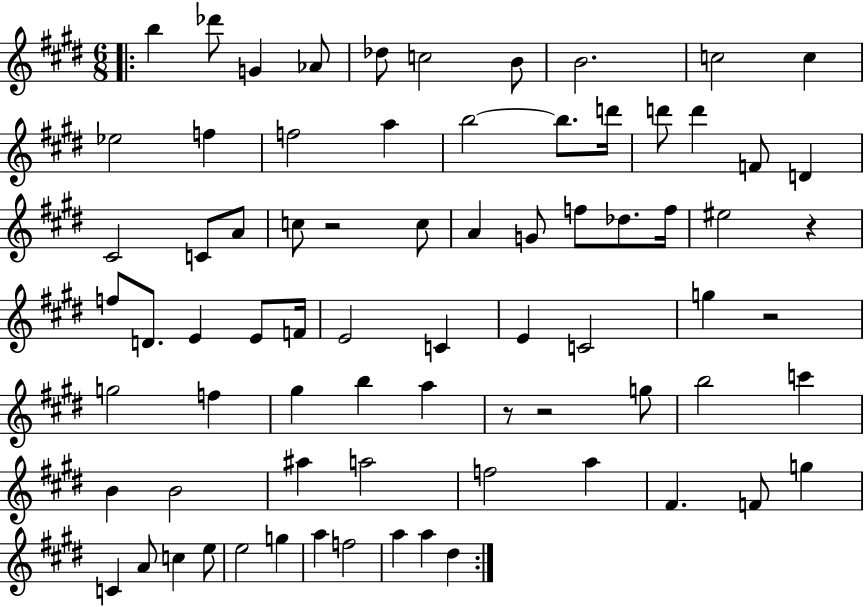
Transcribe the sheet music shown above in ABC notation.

X:1
T:
M:6/8
L:1/8
K:E
|: b2 _d' =G2 _A | _d =c4 B | B6 | =c4 =c2 |
_e4 =f2 | =f4 a2 | b4- b3/2 =d'/2 | =d' =d'2 =F =D2 |
C4 =C A | =c z4 =c | A2 =G =f _d3/2 =f/2 | ^e4 z2 |
=f =D3/2 E2 E =F/2 | E4 =C2 | E2 =C4 | =g2 z4 |
=g4 =f2 | g2 b2 a2 | z z4 =g | b4 =c'2 |
B2 B4 | ^a2 =a4 | =f4 a2 | F3 =F =g2 |
=C2 A =c2 e | e4 =g2 | a2 =f4 | a2 a2 d2 :|